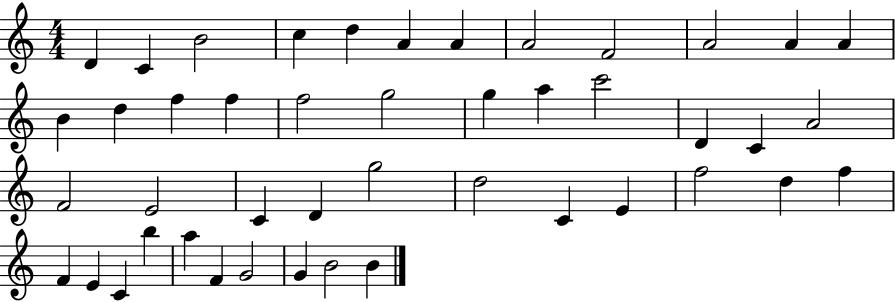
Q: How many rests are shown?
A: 0